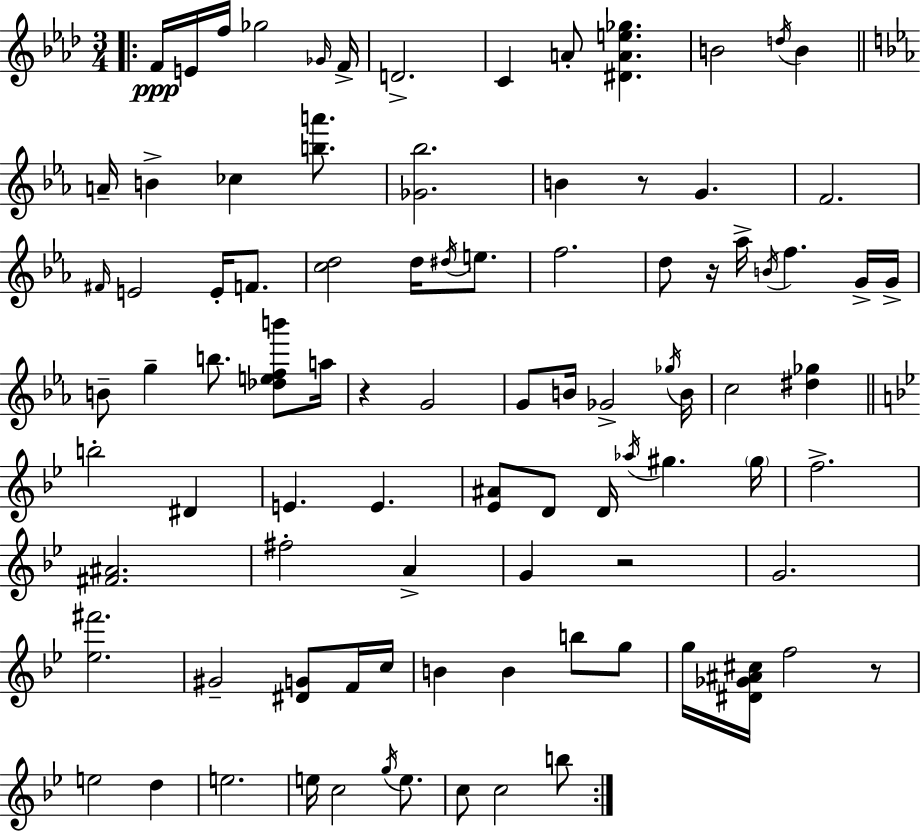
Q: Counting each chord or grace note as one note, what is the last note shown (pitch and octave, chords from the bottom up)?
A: B5